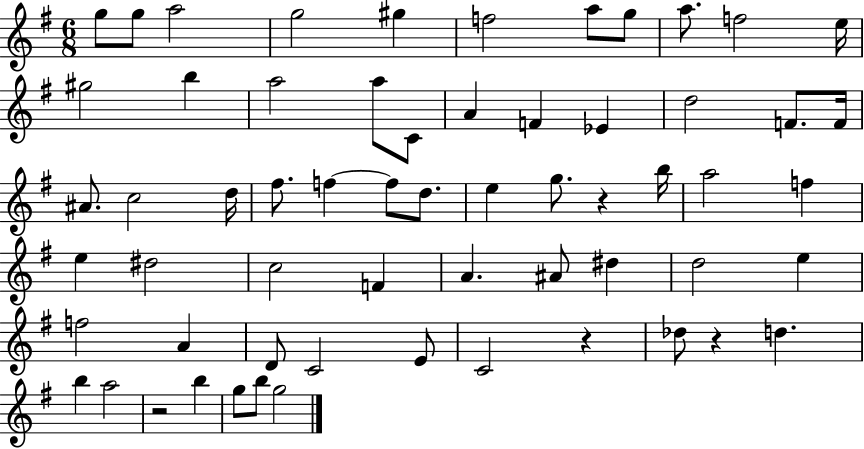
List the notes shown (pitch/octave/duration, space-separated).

G5/e G5/e A5/h G5/h G#5/q F5/h A5/e G5/e A5/e. F5/h E5/s G#5/h B5/q A5/h A5/e C4/e A4/q F4/q Eb4/q D5/h F4/e. F4/s A#4/e. C5/h D5/s F#5/e. F5/q F5/e D5/e. E5/q G5/e. R/q B5/s A5/h F5/q E5/q D#5/h C5/h F4/q A4/q. A#4/e D#5/q D5/h E5/q F5/h A4/q D4/e C4/h E4/e C4/h R/q Db5/e R/q D5/q. B5/q A5/h R/h B5/q G5/e B5/e G5/h